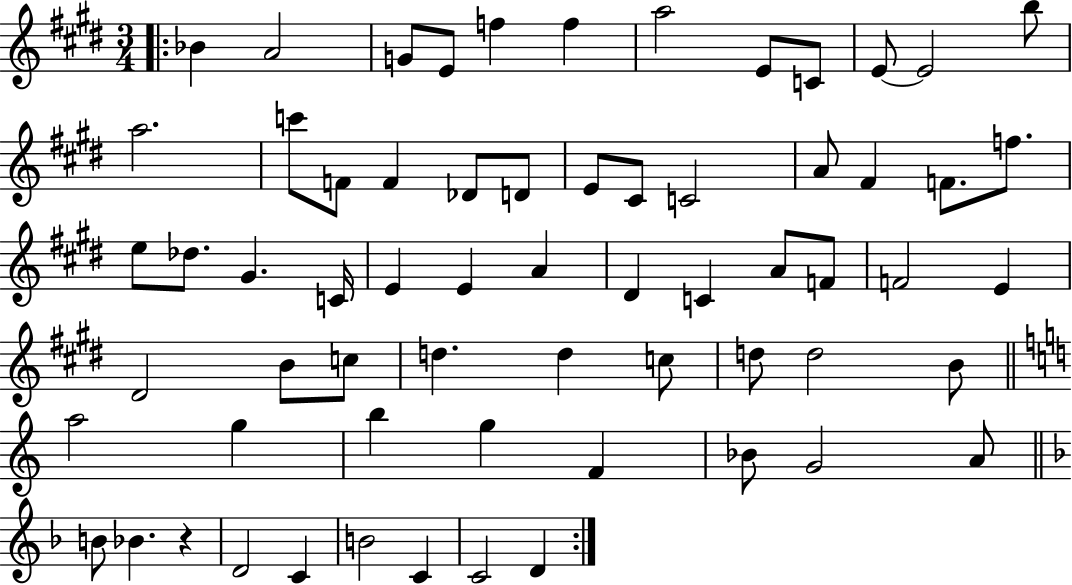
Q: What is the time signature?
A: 3/4